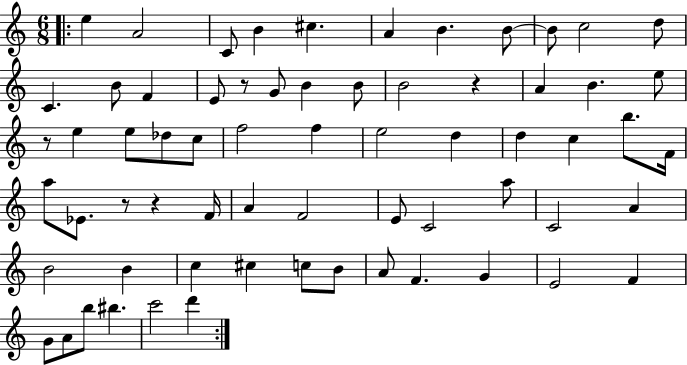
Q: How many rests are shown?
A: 5